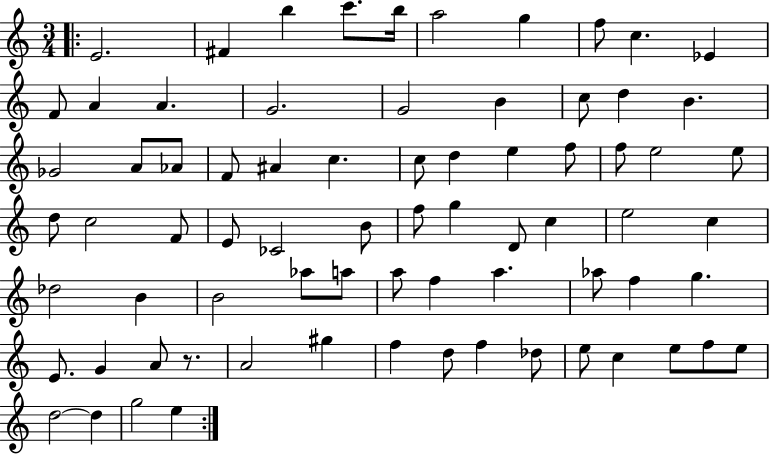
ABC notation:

X:1
T:
M:3/4
L:1/8
K:C
|: E6 | ^F2 b2 c'3/2 b/2 | a4 g2 | f c3 _E2 |
F A2 A3 | G6 | G4 B2 | c d2 B3 |
_G4 A _A | F ^A2 c3 | c d2 e2 f | f e4 e |
d c4 F | E _C4 B | f g2 D c2 | e4 c2 |
_d4 B2 | B4 _a =a | a f2 a3 | _a f2 g3 |
E3/2 G2 A z3/2 | A4 ^g2 | f2 d f2 _d | e c2 e f e |
d4- d2 | g4 e2 :|